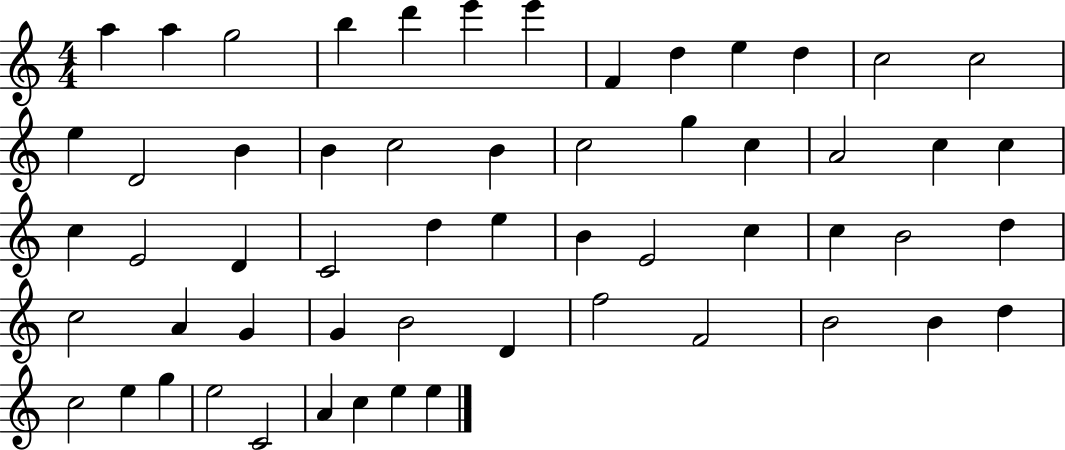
{
  \clef treble
  \numericTimeSignature
  \time 4/4
  \key c \major
  a''4 a''4 g''2 | b''4 d'''4 e'''4 e'''4 | f'4 d''4 e''4 d''4 | c''2 c''2 | \break e''4 d'2 b'4 | b'4 c''2 b'4 | c''2 g''4 c''4 | a'2 c''4 c''4 | \break c''4 e'2 d'4 | c'2 d''4 e''4 | b'4 e'2 c''4 | c''4 b'2 d''4 | \break c''2 a'4 g'4 | g'4 b'2 d'4 | f''2 f'2 | b'2 b'4 d''4 | \break c''2 e''4 g''4 | e''2 c'2 | a'4 c''4 e''4 e''4 | \bar "|."
}